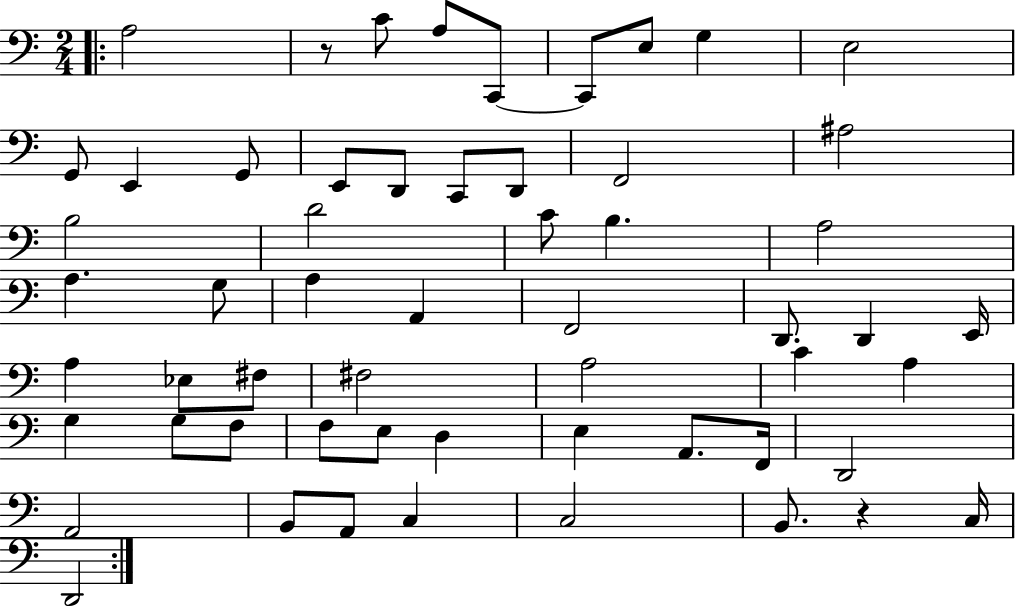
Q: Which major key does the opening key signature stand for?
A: C major